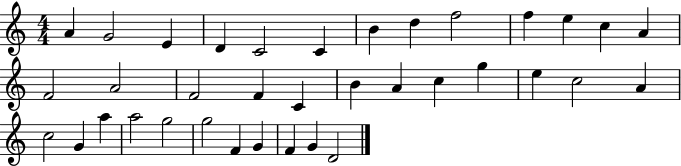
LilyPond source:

{
  \clef treble
  \numericTimeSignature
  \time 4/4
  \key c \major
  a'4 g'2 e'4 | d'4 c'2 c'4 | b'4 d''4 f''2 | f''4 e''4 c''4 a'4 | \break f'2 a'2 | f'2 f'4 c'4 | b'4 a'4 c''4 g''4 | e''4 c''2 a'4 | \break c''2 g'4 a''4 | a''2 g''2 | g''2 f'4 g'4 | f'4 g'4 d'2 | \break \bar "|."
}